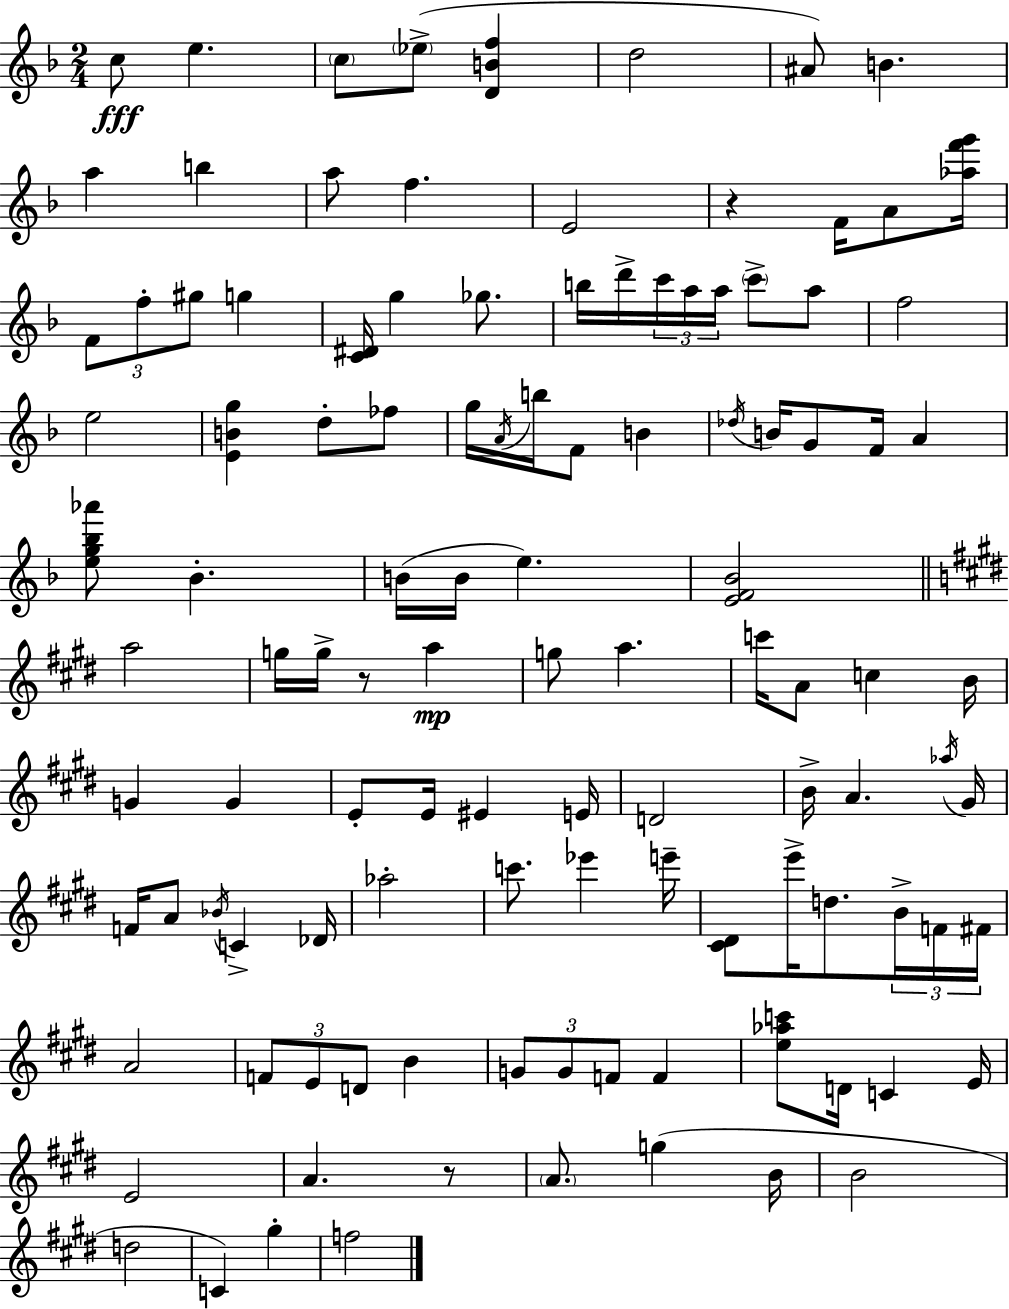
{
  \clef treble
  \numericTimeSignature
  \time 2/4
  \key f \major
  c''8\fff e''4. | \parenthesize c''8 \parenthesize ees''8->( <d' b' f''>4 | d''2 | ais'8) b'4. | \break a''4 b''4 | a''8 f''4. | e'2 | r4 f'16 a'8 <aes'' f''' g'''>16 | \break \tuplet 3/2 { f'8 f''8-. gis''8 } g''4 | <c' dis'>16 g''4 ges''8. | b''16 d'''16-> \tuplet 3/2 { c'''16 a''16 a''16 } \parenthesize c'''8-> a''8 | f''2 | \break e''2 | <e' b' g''>4 d''8-. fes''8 | g''16 \acciaccatura { a'16 } b''16 f'8 b'4 | \acciaccatura { des''16 } b'16 g'8 f'16 a'4 | \break <e'' g'' bes'' aes'''>8 bes'4.-. | b'16( b'16 e''4.) | <e' f' bes'>2 | \bar "||" \break \key e \major a''2 | g''16 g''16-> r8 a''4\mp | g''8 a''4. | c'''16 a'8 c''4 b'16 | \break g'4 g'4 | e'8-. e'16 eis'4 e'16 | d'2 | b'16-> a'4. \acciaccatura { aes''16 } gis'16 | \break f'16 a'8 \acciaccatura { bes'16 } c'4-> des'16 | aes''2-. | c'''8. ees'''4 e'''16-- | <cis' dis'>8 e'''16-> d''8. \tuplet 3/2 { b'16-> f'16 fis'16 } | \break a'2 | \tuplet 3/2 { f'8 e'8 d'8 } b'4 | \tuplet 3/2 { g'8 g'8 f'8 } f'4 | <e'' aes'' c'''>8 d'16 c'4 e'16 | \break e'2 | a'4. r8 | \parenthesize a'8. g''4( b'16 | b'2 | \break d''2 | c'4) gis''4-. | f''2 | \bar "|."
}